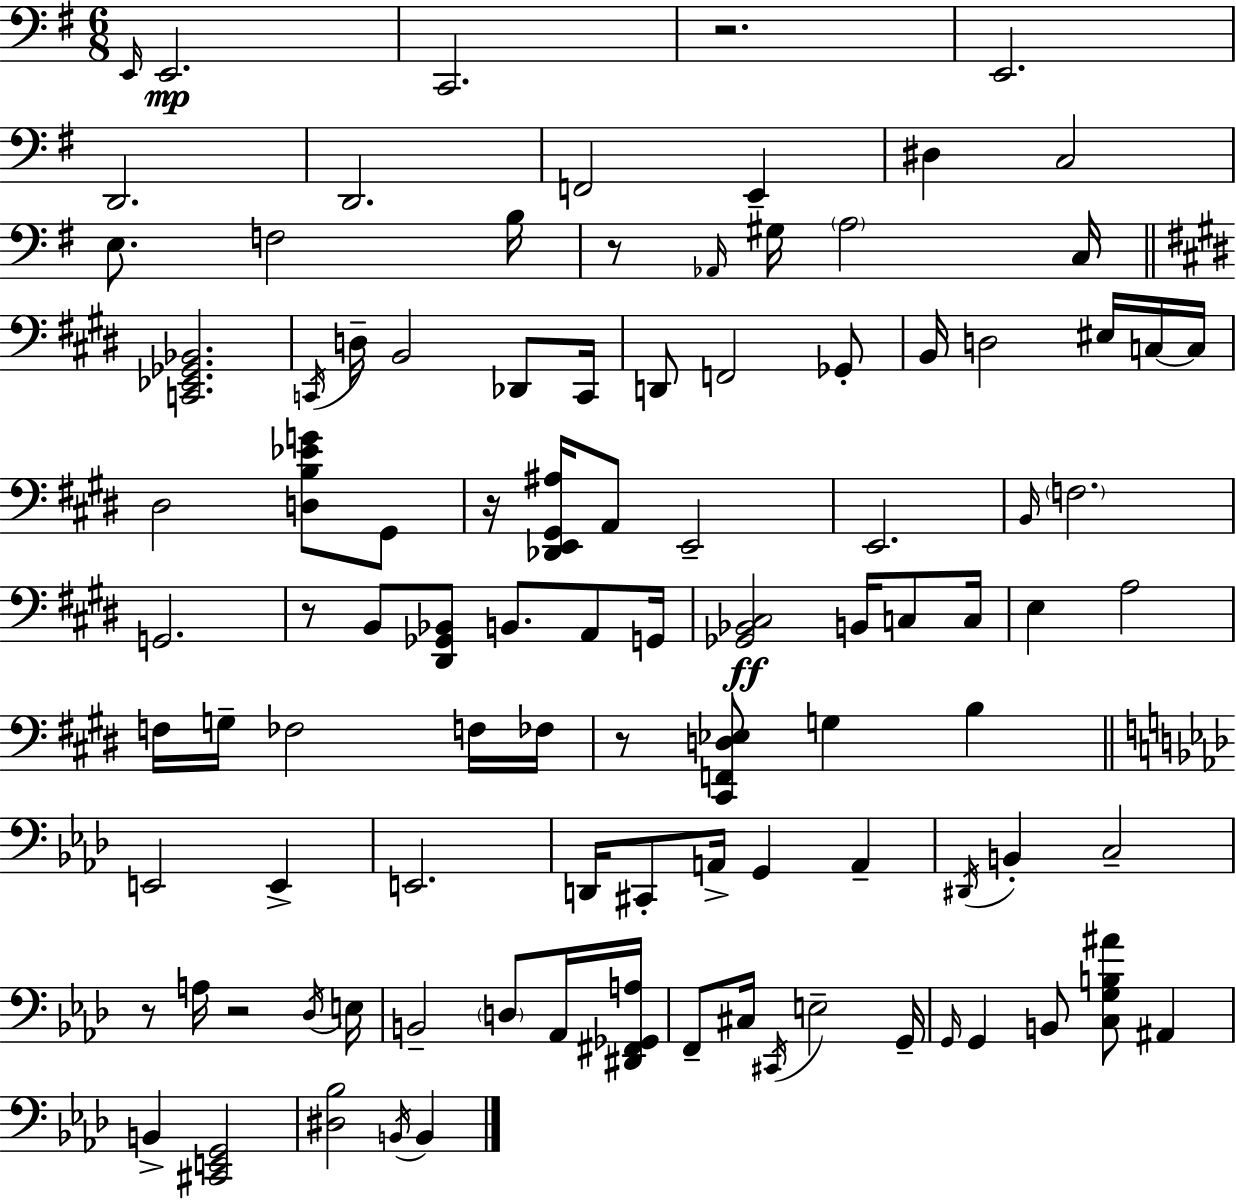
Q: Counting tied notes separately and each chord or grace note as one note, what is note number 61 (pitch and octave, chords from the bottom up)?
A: E2